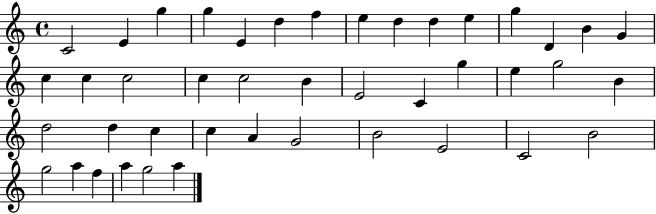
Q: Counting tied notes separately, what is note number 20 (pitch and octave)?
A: C5